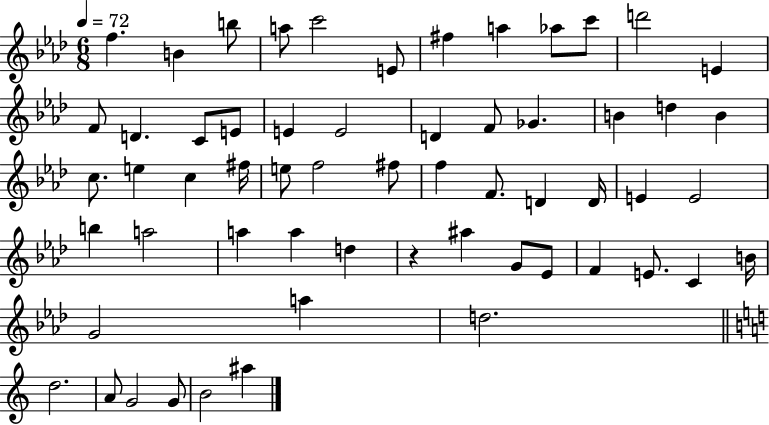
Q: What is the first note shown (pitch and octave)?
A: F5